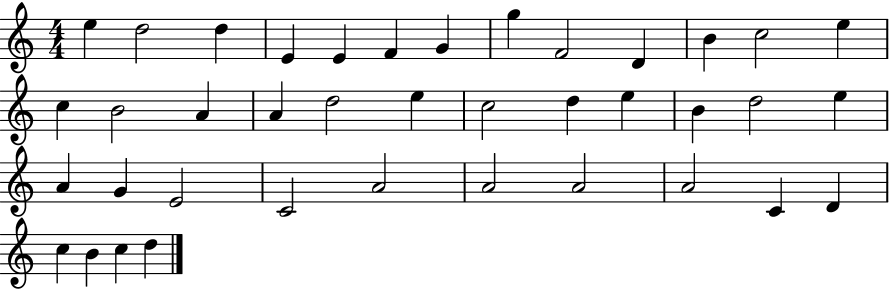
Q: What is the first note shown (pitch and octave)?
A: E5